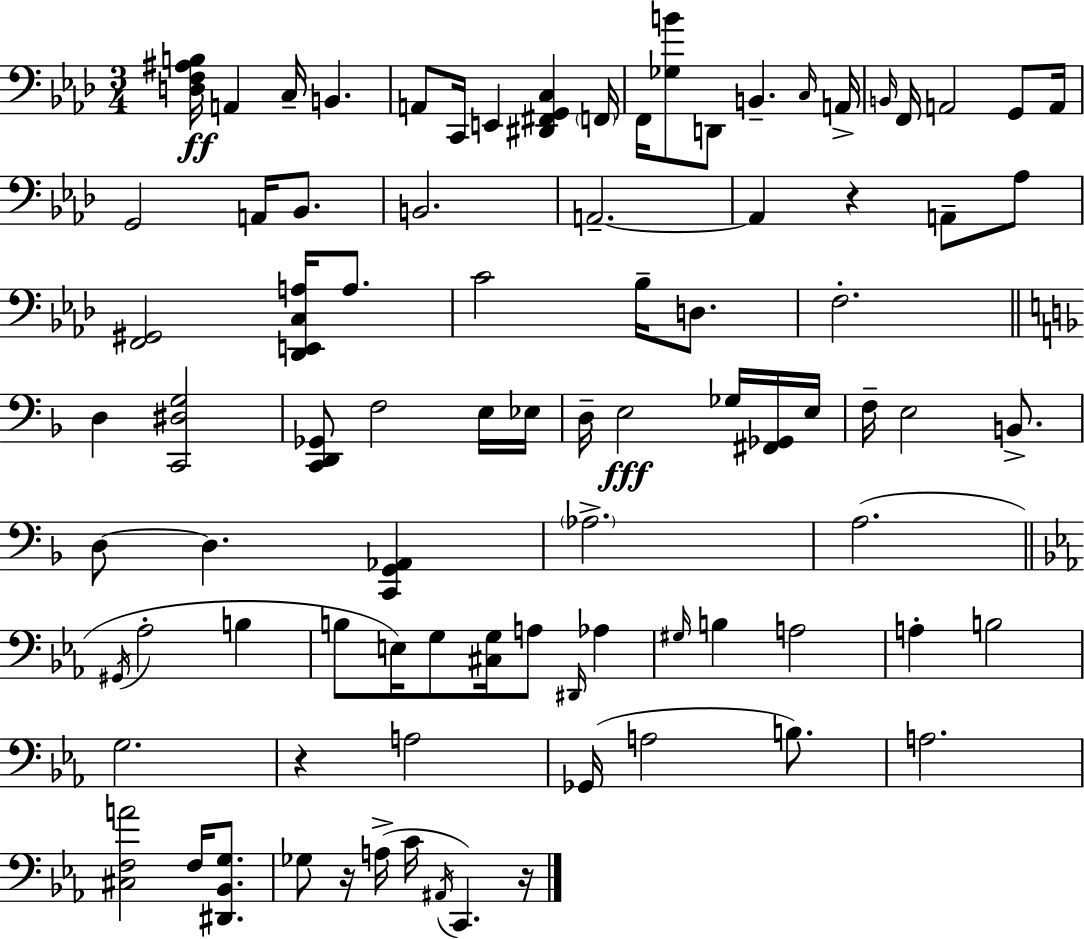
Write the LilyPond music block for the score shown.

{
  \clef bass
  \numericTimeSignature
  \time 3/4
  \key f \minor
  <d f ais b>16\ff a,4 c16-- b,4. | a,8 c,16 e,4 <dis, fis, g, c>4 \parenthesize f,16 | f,16 <ges b'>8 d,8 b,4.-- \grace { c16 } a,16-> | \grace { b,16 } f,16 a,2 g,8 a,16 | \break g,2 a,16 bes,8. | b,2. | a,2.--~ | a,4 r4 a,8-- aes8 | \break <f, gis,>2 <des, e, c a>16 a8. | c'2 bes16-- d8. | f2.-. | \bar "||" \break \key f \major d4 <c, dis g>2 | <c, d, ges,>8 f2 e16 ees16 | d16-- e2\fff ges16 <fis, ges,>16 e16 | f16-- e2 b,8.-> | \break d8~ d4. <c, g, aes,>4 | \parenthesize aes2.-> | a2.( | \bar "||" \break \key ees \major \acciaccatura { gis,16 } aes2-. b4 | b8 e16) g8 <cis g>16 a8 \grace { dis,16 } aes4 | \grace { gis16 } b4 a2 | a4-. b2 | \break g2. | r4 a2 | ges,16( a2 b8.) | a2. | \break <cis f a'>2 f16 <dis, bes, g>8. | ges8 r16 a16->( c'16 \acciaccatura { ais,16 } c,4.) r16 | \bar "|."
}